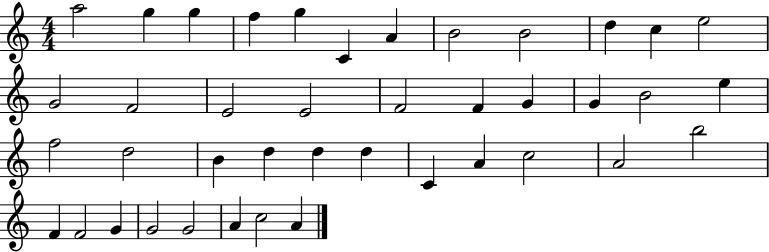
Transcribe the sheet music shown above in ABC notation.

X:1
T:
M:4/4
L:1/8
K:C
a4 g2 g2 | f2 g2 C2 A2 | B4 B4 | d2 c2 e4 |
G4 F4 | E4 E4 | F4 F2 G2 | G2 B4 e2 |
f4 d4 | B2 d2 d2 d2 | C2 A2 c4 | A4 b4 |
F2 F4 G2 | G4 G4 | A2 c4 A2 |]